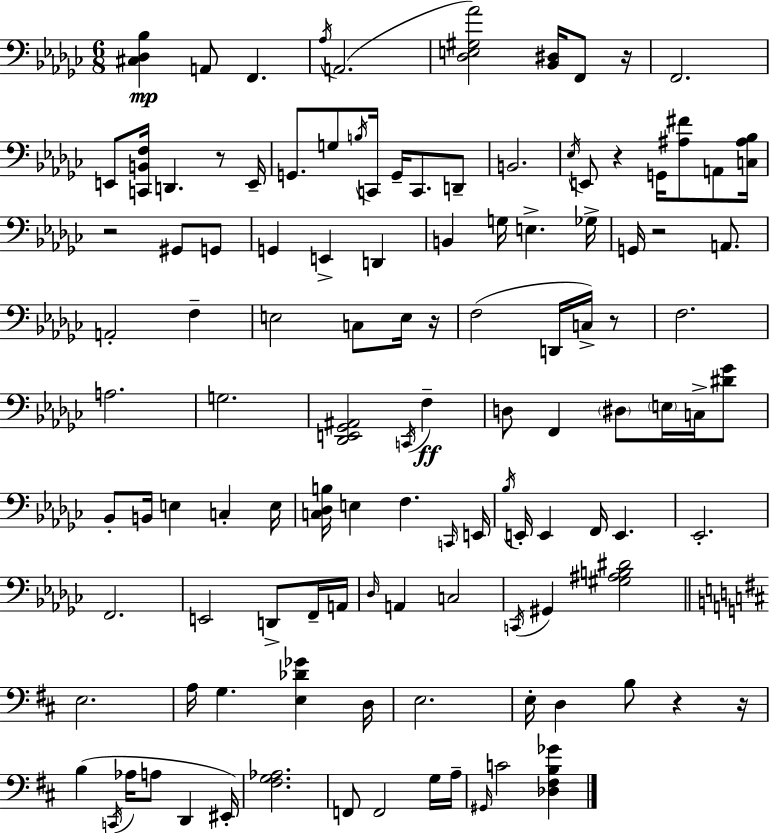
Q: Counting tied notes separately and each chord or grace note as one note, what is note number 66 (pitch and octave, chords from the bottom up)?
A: F3